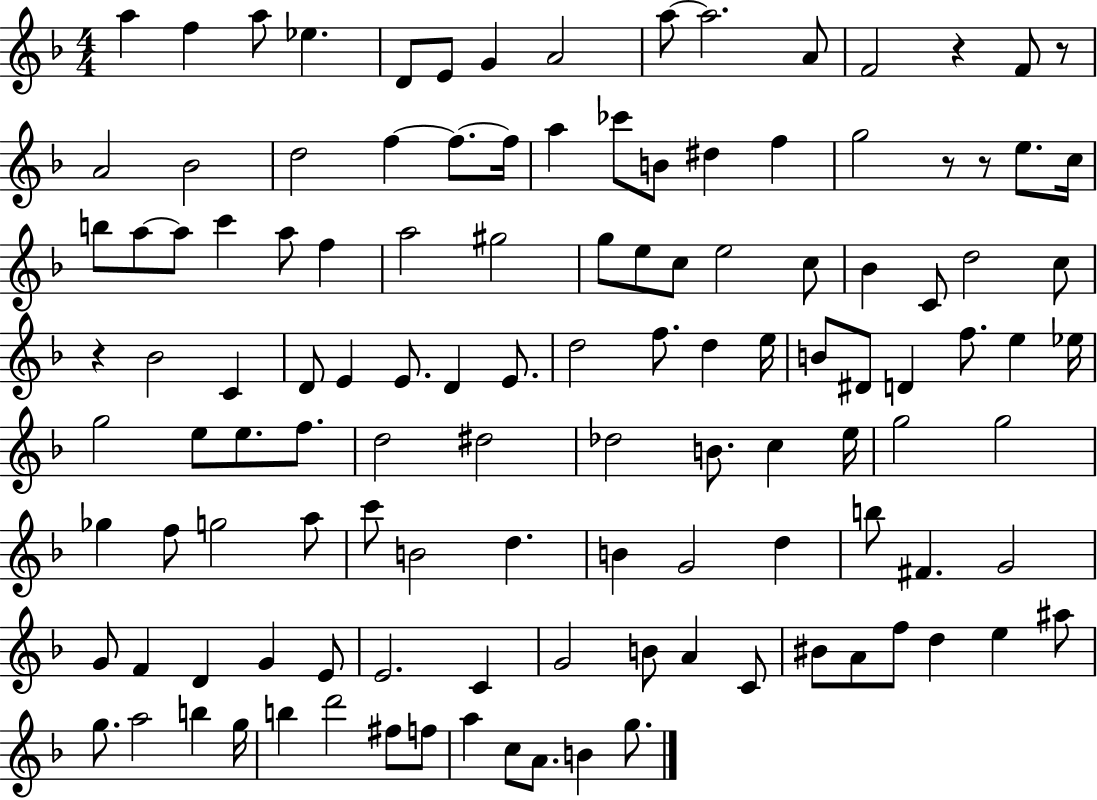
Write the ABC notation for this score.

X:1
T:
M:4/4
L:1/8
K:F
a2 f2 a _e3 | D E G2 A4 | a- a6 A | F4 z2 F z |
A4 B4 | d4 f2- f3/2- f/2 | a2 _c' =B ^d2 f2 | g4 z z e3/2 c/2 |
=b a- a c'2 a f2 | a4 ^g4 | g e c e4 c | B2 C d4 c |
z2 B4 C2 | D E2 E3/2 D2 E3/2 | d4 f3/2 d2 e/2 | =B ^D =D2 f3/2 e2 _e/2 |
g4 e e3/2 f3/2 | d4 ^d4 | _d4 =B3/2 c2 e/2 | g4 g4 |
_g2 f =g4 a | c' =B4 d3 | =B2 G4 d2 | =b ^F3 G4 |
G F2 D2 G2 E | E6 C2 | G4 =B A2 C | ^B A f d2 e2 ^a |
g3/2 a4 =b2 g/2 | =b2 d'4 ^f =f | a2 c A3/2 =B2 g3/2 |]